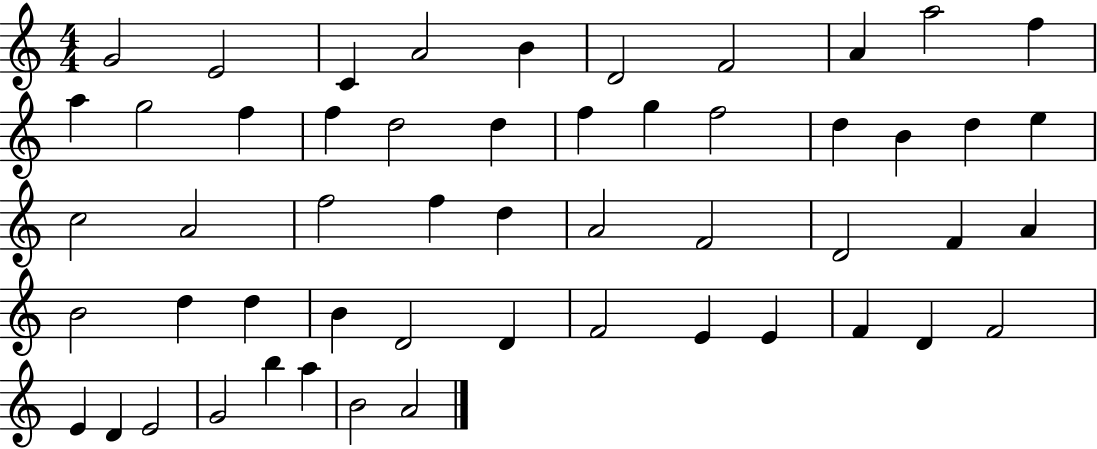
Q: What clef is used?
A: treble